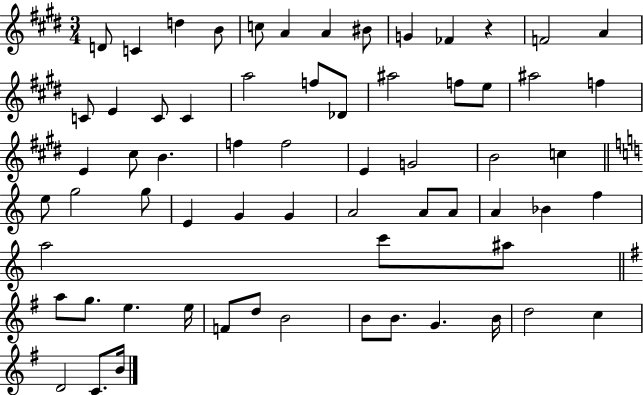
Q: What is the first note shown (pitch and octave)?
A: D4